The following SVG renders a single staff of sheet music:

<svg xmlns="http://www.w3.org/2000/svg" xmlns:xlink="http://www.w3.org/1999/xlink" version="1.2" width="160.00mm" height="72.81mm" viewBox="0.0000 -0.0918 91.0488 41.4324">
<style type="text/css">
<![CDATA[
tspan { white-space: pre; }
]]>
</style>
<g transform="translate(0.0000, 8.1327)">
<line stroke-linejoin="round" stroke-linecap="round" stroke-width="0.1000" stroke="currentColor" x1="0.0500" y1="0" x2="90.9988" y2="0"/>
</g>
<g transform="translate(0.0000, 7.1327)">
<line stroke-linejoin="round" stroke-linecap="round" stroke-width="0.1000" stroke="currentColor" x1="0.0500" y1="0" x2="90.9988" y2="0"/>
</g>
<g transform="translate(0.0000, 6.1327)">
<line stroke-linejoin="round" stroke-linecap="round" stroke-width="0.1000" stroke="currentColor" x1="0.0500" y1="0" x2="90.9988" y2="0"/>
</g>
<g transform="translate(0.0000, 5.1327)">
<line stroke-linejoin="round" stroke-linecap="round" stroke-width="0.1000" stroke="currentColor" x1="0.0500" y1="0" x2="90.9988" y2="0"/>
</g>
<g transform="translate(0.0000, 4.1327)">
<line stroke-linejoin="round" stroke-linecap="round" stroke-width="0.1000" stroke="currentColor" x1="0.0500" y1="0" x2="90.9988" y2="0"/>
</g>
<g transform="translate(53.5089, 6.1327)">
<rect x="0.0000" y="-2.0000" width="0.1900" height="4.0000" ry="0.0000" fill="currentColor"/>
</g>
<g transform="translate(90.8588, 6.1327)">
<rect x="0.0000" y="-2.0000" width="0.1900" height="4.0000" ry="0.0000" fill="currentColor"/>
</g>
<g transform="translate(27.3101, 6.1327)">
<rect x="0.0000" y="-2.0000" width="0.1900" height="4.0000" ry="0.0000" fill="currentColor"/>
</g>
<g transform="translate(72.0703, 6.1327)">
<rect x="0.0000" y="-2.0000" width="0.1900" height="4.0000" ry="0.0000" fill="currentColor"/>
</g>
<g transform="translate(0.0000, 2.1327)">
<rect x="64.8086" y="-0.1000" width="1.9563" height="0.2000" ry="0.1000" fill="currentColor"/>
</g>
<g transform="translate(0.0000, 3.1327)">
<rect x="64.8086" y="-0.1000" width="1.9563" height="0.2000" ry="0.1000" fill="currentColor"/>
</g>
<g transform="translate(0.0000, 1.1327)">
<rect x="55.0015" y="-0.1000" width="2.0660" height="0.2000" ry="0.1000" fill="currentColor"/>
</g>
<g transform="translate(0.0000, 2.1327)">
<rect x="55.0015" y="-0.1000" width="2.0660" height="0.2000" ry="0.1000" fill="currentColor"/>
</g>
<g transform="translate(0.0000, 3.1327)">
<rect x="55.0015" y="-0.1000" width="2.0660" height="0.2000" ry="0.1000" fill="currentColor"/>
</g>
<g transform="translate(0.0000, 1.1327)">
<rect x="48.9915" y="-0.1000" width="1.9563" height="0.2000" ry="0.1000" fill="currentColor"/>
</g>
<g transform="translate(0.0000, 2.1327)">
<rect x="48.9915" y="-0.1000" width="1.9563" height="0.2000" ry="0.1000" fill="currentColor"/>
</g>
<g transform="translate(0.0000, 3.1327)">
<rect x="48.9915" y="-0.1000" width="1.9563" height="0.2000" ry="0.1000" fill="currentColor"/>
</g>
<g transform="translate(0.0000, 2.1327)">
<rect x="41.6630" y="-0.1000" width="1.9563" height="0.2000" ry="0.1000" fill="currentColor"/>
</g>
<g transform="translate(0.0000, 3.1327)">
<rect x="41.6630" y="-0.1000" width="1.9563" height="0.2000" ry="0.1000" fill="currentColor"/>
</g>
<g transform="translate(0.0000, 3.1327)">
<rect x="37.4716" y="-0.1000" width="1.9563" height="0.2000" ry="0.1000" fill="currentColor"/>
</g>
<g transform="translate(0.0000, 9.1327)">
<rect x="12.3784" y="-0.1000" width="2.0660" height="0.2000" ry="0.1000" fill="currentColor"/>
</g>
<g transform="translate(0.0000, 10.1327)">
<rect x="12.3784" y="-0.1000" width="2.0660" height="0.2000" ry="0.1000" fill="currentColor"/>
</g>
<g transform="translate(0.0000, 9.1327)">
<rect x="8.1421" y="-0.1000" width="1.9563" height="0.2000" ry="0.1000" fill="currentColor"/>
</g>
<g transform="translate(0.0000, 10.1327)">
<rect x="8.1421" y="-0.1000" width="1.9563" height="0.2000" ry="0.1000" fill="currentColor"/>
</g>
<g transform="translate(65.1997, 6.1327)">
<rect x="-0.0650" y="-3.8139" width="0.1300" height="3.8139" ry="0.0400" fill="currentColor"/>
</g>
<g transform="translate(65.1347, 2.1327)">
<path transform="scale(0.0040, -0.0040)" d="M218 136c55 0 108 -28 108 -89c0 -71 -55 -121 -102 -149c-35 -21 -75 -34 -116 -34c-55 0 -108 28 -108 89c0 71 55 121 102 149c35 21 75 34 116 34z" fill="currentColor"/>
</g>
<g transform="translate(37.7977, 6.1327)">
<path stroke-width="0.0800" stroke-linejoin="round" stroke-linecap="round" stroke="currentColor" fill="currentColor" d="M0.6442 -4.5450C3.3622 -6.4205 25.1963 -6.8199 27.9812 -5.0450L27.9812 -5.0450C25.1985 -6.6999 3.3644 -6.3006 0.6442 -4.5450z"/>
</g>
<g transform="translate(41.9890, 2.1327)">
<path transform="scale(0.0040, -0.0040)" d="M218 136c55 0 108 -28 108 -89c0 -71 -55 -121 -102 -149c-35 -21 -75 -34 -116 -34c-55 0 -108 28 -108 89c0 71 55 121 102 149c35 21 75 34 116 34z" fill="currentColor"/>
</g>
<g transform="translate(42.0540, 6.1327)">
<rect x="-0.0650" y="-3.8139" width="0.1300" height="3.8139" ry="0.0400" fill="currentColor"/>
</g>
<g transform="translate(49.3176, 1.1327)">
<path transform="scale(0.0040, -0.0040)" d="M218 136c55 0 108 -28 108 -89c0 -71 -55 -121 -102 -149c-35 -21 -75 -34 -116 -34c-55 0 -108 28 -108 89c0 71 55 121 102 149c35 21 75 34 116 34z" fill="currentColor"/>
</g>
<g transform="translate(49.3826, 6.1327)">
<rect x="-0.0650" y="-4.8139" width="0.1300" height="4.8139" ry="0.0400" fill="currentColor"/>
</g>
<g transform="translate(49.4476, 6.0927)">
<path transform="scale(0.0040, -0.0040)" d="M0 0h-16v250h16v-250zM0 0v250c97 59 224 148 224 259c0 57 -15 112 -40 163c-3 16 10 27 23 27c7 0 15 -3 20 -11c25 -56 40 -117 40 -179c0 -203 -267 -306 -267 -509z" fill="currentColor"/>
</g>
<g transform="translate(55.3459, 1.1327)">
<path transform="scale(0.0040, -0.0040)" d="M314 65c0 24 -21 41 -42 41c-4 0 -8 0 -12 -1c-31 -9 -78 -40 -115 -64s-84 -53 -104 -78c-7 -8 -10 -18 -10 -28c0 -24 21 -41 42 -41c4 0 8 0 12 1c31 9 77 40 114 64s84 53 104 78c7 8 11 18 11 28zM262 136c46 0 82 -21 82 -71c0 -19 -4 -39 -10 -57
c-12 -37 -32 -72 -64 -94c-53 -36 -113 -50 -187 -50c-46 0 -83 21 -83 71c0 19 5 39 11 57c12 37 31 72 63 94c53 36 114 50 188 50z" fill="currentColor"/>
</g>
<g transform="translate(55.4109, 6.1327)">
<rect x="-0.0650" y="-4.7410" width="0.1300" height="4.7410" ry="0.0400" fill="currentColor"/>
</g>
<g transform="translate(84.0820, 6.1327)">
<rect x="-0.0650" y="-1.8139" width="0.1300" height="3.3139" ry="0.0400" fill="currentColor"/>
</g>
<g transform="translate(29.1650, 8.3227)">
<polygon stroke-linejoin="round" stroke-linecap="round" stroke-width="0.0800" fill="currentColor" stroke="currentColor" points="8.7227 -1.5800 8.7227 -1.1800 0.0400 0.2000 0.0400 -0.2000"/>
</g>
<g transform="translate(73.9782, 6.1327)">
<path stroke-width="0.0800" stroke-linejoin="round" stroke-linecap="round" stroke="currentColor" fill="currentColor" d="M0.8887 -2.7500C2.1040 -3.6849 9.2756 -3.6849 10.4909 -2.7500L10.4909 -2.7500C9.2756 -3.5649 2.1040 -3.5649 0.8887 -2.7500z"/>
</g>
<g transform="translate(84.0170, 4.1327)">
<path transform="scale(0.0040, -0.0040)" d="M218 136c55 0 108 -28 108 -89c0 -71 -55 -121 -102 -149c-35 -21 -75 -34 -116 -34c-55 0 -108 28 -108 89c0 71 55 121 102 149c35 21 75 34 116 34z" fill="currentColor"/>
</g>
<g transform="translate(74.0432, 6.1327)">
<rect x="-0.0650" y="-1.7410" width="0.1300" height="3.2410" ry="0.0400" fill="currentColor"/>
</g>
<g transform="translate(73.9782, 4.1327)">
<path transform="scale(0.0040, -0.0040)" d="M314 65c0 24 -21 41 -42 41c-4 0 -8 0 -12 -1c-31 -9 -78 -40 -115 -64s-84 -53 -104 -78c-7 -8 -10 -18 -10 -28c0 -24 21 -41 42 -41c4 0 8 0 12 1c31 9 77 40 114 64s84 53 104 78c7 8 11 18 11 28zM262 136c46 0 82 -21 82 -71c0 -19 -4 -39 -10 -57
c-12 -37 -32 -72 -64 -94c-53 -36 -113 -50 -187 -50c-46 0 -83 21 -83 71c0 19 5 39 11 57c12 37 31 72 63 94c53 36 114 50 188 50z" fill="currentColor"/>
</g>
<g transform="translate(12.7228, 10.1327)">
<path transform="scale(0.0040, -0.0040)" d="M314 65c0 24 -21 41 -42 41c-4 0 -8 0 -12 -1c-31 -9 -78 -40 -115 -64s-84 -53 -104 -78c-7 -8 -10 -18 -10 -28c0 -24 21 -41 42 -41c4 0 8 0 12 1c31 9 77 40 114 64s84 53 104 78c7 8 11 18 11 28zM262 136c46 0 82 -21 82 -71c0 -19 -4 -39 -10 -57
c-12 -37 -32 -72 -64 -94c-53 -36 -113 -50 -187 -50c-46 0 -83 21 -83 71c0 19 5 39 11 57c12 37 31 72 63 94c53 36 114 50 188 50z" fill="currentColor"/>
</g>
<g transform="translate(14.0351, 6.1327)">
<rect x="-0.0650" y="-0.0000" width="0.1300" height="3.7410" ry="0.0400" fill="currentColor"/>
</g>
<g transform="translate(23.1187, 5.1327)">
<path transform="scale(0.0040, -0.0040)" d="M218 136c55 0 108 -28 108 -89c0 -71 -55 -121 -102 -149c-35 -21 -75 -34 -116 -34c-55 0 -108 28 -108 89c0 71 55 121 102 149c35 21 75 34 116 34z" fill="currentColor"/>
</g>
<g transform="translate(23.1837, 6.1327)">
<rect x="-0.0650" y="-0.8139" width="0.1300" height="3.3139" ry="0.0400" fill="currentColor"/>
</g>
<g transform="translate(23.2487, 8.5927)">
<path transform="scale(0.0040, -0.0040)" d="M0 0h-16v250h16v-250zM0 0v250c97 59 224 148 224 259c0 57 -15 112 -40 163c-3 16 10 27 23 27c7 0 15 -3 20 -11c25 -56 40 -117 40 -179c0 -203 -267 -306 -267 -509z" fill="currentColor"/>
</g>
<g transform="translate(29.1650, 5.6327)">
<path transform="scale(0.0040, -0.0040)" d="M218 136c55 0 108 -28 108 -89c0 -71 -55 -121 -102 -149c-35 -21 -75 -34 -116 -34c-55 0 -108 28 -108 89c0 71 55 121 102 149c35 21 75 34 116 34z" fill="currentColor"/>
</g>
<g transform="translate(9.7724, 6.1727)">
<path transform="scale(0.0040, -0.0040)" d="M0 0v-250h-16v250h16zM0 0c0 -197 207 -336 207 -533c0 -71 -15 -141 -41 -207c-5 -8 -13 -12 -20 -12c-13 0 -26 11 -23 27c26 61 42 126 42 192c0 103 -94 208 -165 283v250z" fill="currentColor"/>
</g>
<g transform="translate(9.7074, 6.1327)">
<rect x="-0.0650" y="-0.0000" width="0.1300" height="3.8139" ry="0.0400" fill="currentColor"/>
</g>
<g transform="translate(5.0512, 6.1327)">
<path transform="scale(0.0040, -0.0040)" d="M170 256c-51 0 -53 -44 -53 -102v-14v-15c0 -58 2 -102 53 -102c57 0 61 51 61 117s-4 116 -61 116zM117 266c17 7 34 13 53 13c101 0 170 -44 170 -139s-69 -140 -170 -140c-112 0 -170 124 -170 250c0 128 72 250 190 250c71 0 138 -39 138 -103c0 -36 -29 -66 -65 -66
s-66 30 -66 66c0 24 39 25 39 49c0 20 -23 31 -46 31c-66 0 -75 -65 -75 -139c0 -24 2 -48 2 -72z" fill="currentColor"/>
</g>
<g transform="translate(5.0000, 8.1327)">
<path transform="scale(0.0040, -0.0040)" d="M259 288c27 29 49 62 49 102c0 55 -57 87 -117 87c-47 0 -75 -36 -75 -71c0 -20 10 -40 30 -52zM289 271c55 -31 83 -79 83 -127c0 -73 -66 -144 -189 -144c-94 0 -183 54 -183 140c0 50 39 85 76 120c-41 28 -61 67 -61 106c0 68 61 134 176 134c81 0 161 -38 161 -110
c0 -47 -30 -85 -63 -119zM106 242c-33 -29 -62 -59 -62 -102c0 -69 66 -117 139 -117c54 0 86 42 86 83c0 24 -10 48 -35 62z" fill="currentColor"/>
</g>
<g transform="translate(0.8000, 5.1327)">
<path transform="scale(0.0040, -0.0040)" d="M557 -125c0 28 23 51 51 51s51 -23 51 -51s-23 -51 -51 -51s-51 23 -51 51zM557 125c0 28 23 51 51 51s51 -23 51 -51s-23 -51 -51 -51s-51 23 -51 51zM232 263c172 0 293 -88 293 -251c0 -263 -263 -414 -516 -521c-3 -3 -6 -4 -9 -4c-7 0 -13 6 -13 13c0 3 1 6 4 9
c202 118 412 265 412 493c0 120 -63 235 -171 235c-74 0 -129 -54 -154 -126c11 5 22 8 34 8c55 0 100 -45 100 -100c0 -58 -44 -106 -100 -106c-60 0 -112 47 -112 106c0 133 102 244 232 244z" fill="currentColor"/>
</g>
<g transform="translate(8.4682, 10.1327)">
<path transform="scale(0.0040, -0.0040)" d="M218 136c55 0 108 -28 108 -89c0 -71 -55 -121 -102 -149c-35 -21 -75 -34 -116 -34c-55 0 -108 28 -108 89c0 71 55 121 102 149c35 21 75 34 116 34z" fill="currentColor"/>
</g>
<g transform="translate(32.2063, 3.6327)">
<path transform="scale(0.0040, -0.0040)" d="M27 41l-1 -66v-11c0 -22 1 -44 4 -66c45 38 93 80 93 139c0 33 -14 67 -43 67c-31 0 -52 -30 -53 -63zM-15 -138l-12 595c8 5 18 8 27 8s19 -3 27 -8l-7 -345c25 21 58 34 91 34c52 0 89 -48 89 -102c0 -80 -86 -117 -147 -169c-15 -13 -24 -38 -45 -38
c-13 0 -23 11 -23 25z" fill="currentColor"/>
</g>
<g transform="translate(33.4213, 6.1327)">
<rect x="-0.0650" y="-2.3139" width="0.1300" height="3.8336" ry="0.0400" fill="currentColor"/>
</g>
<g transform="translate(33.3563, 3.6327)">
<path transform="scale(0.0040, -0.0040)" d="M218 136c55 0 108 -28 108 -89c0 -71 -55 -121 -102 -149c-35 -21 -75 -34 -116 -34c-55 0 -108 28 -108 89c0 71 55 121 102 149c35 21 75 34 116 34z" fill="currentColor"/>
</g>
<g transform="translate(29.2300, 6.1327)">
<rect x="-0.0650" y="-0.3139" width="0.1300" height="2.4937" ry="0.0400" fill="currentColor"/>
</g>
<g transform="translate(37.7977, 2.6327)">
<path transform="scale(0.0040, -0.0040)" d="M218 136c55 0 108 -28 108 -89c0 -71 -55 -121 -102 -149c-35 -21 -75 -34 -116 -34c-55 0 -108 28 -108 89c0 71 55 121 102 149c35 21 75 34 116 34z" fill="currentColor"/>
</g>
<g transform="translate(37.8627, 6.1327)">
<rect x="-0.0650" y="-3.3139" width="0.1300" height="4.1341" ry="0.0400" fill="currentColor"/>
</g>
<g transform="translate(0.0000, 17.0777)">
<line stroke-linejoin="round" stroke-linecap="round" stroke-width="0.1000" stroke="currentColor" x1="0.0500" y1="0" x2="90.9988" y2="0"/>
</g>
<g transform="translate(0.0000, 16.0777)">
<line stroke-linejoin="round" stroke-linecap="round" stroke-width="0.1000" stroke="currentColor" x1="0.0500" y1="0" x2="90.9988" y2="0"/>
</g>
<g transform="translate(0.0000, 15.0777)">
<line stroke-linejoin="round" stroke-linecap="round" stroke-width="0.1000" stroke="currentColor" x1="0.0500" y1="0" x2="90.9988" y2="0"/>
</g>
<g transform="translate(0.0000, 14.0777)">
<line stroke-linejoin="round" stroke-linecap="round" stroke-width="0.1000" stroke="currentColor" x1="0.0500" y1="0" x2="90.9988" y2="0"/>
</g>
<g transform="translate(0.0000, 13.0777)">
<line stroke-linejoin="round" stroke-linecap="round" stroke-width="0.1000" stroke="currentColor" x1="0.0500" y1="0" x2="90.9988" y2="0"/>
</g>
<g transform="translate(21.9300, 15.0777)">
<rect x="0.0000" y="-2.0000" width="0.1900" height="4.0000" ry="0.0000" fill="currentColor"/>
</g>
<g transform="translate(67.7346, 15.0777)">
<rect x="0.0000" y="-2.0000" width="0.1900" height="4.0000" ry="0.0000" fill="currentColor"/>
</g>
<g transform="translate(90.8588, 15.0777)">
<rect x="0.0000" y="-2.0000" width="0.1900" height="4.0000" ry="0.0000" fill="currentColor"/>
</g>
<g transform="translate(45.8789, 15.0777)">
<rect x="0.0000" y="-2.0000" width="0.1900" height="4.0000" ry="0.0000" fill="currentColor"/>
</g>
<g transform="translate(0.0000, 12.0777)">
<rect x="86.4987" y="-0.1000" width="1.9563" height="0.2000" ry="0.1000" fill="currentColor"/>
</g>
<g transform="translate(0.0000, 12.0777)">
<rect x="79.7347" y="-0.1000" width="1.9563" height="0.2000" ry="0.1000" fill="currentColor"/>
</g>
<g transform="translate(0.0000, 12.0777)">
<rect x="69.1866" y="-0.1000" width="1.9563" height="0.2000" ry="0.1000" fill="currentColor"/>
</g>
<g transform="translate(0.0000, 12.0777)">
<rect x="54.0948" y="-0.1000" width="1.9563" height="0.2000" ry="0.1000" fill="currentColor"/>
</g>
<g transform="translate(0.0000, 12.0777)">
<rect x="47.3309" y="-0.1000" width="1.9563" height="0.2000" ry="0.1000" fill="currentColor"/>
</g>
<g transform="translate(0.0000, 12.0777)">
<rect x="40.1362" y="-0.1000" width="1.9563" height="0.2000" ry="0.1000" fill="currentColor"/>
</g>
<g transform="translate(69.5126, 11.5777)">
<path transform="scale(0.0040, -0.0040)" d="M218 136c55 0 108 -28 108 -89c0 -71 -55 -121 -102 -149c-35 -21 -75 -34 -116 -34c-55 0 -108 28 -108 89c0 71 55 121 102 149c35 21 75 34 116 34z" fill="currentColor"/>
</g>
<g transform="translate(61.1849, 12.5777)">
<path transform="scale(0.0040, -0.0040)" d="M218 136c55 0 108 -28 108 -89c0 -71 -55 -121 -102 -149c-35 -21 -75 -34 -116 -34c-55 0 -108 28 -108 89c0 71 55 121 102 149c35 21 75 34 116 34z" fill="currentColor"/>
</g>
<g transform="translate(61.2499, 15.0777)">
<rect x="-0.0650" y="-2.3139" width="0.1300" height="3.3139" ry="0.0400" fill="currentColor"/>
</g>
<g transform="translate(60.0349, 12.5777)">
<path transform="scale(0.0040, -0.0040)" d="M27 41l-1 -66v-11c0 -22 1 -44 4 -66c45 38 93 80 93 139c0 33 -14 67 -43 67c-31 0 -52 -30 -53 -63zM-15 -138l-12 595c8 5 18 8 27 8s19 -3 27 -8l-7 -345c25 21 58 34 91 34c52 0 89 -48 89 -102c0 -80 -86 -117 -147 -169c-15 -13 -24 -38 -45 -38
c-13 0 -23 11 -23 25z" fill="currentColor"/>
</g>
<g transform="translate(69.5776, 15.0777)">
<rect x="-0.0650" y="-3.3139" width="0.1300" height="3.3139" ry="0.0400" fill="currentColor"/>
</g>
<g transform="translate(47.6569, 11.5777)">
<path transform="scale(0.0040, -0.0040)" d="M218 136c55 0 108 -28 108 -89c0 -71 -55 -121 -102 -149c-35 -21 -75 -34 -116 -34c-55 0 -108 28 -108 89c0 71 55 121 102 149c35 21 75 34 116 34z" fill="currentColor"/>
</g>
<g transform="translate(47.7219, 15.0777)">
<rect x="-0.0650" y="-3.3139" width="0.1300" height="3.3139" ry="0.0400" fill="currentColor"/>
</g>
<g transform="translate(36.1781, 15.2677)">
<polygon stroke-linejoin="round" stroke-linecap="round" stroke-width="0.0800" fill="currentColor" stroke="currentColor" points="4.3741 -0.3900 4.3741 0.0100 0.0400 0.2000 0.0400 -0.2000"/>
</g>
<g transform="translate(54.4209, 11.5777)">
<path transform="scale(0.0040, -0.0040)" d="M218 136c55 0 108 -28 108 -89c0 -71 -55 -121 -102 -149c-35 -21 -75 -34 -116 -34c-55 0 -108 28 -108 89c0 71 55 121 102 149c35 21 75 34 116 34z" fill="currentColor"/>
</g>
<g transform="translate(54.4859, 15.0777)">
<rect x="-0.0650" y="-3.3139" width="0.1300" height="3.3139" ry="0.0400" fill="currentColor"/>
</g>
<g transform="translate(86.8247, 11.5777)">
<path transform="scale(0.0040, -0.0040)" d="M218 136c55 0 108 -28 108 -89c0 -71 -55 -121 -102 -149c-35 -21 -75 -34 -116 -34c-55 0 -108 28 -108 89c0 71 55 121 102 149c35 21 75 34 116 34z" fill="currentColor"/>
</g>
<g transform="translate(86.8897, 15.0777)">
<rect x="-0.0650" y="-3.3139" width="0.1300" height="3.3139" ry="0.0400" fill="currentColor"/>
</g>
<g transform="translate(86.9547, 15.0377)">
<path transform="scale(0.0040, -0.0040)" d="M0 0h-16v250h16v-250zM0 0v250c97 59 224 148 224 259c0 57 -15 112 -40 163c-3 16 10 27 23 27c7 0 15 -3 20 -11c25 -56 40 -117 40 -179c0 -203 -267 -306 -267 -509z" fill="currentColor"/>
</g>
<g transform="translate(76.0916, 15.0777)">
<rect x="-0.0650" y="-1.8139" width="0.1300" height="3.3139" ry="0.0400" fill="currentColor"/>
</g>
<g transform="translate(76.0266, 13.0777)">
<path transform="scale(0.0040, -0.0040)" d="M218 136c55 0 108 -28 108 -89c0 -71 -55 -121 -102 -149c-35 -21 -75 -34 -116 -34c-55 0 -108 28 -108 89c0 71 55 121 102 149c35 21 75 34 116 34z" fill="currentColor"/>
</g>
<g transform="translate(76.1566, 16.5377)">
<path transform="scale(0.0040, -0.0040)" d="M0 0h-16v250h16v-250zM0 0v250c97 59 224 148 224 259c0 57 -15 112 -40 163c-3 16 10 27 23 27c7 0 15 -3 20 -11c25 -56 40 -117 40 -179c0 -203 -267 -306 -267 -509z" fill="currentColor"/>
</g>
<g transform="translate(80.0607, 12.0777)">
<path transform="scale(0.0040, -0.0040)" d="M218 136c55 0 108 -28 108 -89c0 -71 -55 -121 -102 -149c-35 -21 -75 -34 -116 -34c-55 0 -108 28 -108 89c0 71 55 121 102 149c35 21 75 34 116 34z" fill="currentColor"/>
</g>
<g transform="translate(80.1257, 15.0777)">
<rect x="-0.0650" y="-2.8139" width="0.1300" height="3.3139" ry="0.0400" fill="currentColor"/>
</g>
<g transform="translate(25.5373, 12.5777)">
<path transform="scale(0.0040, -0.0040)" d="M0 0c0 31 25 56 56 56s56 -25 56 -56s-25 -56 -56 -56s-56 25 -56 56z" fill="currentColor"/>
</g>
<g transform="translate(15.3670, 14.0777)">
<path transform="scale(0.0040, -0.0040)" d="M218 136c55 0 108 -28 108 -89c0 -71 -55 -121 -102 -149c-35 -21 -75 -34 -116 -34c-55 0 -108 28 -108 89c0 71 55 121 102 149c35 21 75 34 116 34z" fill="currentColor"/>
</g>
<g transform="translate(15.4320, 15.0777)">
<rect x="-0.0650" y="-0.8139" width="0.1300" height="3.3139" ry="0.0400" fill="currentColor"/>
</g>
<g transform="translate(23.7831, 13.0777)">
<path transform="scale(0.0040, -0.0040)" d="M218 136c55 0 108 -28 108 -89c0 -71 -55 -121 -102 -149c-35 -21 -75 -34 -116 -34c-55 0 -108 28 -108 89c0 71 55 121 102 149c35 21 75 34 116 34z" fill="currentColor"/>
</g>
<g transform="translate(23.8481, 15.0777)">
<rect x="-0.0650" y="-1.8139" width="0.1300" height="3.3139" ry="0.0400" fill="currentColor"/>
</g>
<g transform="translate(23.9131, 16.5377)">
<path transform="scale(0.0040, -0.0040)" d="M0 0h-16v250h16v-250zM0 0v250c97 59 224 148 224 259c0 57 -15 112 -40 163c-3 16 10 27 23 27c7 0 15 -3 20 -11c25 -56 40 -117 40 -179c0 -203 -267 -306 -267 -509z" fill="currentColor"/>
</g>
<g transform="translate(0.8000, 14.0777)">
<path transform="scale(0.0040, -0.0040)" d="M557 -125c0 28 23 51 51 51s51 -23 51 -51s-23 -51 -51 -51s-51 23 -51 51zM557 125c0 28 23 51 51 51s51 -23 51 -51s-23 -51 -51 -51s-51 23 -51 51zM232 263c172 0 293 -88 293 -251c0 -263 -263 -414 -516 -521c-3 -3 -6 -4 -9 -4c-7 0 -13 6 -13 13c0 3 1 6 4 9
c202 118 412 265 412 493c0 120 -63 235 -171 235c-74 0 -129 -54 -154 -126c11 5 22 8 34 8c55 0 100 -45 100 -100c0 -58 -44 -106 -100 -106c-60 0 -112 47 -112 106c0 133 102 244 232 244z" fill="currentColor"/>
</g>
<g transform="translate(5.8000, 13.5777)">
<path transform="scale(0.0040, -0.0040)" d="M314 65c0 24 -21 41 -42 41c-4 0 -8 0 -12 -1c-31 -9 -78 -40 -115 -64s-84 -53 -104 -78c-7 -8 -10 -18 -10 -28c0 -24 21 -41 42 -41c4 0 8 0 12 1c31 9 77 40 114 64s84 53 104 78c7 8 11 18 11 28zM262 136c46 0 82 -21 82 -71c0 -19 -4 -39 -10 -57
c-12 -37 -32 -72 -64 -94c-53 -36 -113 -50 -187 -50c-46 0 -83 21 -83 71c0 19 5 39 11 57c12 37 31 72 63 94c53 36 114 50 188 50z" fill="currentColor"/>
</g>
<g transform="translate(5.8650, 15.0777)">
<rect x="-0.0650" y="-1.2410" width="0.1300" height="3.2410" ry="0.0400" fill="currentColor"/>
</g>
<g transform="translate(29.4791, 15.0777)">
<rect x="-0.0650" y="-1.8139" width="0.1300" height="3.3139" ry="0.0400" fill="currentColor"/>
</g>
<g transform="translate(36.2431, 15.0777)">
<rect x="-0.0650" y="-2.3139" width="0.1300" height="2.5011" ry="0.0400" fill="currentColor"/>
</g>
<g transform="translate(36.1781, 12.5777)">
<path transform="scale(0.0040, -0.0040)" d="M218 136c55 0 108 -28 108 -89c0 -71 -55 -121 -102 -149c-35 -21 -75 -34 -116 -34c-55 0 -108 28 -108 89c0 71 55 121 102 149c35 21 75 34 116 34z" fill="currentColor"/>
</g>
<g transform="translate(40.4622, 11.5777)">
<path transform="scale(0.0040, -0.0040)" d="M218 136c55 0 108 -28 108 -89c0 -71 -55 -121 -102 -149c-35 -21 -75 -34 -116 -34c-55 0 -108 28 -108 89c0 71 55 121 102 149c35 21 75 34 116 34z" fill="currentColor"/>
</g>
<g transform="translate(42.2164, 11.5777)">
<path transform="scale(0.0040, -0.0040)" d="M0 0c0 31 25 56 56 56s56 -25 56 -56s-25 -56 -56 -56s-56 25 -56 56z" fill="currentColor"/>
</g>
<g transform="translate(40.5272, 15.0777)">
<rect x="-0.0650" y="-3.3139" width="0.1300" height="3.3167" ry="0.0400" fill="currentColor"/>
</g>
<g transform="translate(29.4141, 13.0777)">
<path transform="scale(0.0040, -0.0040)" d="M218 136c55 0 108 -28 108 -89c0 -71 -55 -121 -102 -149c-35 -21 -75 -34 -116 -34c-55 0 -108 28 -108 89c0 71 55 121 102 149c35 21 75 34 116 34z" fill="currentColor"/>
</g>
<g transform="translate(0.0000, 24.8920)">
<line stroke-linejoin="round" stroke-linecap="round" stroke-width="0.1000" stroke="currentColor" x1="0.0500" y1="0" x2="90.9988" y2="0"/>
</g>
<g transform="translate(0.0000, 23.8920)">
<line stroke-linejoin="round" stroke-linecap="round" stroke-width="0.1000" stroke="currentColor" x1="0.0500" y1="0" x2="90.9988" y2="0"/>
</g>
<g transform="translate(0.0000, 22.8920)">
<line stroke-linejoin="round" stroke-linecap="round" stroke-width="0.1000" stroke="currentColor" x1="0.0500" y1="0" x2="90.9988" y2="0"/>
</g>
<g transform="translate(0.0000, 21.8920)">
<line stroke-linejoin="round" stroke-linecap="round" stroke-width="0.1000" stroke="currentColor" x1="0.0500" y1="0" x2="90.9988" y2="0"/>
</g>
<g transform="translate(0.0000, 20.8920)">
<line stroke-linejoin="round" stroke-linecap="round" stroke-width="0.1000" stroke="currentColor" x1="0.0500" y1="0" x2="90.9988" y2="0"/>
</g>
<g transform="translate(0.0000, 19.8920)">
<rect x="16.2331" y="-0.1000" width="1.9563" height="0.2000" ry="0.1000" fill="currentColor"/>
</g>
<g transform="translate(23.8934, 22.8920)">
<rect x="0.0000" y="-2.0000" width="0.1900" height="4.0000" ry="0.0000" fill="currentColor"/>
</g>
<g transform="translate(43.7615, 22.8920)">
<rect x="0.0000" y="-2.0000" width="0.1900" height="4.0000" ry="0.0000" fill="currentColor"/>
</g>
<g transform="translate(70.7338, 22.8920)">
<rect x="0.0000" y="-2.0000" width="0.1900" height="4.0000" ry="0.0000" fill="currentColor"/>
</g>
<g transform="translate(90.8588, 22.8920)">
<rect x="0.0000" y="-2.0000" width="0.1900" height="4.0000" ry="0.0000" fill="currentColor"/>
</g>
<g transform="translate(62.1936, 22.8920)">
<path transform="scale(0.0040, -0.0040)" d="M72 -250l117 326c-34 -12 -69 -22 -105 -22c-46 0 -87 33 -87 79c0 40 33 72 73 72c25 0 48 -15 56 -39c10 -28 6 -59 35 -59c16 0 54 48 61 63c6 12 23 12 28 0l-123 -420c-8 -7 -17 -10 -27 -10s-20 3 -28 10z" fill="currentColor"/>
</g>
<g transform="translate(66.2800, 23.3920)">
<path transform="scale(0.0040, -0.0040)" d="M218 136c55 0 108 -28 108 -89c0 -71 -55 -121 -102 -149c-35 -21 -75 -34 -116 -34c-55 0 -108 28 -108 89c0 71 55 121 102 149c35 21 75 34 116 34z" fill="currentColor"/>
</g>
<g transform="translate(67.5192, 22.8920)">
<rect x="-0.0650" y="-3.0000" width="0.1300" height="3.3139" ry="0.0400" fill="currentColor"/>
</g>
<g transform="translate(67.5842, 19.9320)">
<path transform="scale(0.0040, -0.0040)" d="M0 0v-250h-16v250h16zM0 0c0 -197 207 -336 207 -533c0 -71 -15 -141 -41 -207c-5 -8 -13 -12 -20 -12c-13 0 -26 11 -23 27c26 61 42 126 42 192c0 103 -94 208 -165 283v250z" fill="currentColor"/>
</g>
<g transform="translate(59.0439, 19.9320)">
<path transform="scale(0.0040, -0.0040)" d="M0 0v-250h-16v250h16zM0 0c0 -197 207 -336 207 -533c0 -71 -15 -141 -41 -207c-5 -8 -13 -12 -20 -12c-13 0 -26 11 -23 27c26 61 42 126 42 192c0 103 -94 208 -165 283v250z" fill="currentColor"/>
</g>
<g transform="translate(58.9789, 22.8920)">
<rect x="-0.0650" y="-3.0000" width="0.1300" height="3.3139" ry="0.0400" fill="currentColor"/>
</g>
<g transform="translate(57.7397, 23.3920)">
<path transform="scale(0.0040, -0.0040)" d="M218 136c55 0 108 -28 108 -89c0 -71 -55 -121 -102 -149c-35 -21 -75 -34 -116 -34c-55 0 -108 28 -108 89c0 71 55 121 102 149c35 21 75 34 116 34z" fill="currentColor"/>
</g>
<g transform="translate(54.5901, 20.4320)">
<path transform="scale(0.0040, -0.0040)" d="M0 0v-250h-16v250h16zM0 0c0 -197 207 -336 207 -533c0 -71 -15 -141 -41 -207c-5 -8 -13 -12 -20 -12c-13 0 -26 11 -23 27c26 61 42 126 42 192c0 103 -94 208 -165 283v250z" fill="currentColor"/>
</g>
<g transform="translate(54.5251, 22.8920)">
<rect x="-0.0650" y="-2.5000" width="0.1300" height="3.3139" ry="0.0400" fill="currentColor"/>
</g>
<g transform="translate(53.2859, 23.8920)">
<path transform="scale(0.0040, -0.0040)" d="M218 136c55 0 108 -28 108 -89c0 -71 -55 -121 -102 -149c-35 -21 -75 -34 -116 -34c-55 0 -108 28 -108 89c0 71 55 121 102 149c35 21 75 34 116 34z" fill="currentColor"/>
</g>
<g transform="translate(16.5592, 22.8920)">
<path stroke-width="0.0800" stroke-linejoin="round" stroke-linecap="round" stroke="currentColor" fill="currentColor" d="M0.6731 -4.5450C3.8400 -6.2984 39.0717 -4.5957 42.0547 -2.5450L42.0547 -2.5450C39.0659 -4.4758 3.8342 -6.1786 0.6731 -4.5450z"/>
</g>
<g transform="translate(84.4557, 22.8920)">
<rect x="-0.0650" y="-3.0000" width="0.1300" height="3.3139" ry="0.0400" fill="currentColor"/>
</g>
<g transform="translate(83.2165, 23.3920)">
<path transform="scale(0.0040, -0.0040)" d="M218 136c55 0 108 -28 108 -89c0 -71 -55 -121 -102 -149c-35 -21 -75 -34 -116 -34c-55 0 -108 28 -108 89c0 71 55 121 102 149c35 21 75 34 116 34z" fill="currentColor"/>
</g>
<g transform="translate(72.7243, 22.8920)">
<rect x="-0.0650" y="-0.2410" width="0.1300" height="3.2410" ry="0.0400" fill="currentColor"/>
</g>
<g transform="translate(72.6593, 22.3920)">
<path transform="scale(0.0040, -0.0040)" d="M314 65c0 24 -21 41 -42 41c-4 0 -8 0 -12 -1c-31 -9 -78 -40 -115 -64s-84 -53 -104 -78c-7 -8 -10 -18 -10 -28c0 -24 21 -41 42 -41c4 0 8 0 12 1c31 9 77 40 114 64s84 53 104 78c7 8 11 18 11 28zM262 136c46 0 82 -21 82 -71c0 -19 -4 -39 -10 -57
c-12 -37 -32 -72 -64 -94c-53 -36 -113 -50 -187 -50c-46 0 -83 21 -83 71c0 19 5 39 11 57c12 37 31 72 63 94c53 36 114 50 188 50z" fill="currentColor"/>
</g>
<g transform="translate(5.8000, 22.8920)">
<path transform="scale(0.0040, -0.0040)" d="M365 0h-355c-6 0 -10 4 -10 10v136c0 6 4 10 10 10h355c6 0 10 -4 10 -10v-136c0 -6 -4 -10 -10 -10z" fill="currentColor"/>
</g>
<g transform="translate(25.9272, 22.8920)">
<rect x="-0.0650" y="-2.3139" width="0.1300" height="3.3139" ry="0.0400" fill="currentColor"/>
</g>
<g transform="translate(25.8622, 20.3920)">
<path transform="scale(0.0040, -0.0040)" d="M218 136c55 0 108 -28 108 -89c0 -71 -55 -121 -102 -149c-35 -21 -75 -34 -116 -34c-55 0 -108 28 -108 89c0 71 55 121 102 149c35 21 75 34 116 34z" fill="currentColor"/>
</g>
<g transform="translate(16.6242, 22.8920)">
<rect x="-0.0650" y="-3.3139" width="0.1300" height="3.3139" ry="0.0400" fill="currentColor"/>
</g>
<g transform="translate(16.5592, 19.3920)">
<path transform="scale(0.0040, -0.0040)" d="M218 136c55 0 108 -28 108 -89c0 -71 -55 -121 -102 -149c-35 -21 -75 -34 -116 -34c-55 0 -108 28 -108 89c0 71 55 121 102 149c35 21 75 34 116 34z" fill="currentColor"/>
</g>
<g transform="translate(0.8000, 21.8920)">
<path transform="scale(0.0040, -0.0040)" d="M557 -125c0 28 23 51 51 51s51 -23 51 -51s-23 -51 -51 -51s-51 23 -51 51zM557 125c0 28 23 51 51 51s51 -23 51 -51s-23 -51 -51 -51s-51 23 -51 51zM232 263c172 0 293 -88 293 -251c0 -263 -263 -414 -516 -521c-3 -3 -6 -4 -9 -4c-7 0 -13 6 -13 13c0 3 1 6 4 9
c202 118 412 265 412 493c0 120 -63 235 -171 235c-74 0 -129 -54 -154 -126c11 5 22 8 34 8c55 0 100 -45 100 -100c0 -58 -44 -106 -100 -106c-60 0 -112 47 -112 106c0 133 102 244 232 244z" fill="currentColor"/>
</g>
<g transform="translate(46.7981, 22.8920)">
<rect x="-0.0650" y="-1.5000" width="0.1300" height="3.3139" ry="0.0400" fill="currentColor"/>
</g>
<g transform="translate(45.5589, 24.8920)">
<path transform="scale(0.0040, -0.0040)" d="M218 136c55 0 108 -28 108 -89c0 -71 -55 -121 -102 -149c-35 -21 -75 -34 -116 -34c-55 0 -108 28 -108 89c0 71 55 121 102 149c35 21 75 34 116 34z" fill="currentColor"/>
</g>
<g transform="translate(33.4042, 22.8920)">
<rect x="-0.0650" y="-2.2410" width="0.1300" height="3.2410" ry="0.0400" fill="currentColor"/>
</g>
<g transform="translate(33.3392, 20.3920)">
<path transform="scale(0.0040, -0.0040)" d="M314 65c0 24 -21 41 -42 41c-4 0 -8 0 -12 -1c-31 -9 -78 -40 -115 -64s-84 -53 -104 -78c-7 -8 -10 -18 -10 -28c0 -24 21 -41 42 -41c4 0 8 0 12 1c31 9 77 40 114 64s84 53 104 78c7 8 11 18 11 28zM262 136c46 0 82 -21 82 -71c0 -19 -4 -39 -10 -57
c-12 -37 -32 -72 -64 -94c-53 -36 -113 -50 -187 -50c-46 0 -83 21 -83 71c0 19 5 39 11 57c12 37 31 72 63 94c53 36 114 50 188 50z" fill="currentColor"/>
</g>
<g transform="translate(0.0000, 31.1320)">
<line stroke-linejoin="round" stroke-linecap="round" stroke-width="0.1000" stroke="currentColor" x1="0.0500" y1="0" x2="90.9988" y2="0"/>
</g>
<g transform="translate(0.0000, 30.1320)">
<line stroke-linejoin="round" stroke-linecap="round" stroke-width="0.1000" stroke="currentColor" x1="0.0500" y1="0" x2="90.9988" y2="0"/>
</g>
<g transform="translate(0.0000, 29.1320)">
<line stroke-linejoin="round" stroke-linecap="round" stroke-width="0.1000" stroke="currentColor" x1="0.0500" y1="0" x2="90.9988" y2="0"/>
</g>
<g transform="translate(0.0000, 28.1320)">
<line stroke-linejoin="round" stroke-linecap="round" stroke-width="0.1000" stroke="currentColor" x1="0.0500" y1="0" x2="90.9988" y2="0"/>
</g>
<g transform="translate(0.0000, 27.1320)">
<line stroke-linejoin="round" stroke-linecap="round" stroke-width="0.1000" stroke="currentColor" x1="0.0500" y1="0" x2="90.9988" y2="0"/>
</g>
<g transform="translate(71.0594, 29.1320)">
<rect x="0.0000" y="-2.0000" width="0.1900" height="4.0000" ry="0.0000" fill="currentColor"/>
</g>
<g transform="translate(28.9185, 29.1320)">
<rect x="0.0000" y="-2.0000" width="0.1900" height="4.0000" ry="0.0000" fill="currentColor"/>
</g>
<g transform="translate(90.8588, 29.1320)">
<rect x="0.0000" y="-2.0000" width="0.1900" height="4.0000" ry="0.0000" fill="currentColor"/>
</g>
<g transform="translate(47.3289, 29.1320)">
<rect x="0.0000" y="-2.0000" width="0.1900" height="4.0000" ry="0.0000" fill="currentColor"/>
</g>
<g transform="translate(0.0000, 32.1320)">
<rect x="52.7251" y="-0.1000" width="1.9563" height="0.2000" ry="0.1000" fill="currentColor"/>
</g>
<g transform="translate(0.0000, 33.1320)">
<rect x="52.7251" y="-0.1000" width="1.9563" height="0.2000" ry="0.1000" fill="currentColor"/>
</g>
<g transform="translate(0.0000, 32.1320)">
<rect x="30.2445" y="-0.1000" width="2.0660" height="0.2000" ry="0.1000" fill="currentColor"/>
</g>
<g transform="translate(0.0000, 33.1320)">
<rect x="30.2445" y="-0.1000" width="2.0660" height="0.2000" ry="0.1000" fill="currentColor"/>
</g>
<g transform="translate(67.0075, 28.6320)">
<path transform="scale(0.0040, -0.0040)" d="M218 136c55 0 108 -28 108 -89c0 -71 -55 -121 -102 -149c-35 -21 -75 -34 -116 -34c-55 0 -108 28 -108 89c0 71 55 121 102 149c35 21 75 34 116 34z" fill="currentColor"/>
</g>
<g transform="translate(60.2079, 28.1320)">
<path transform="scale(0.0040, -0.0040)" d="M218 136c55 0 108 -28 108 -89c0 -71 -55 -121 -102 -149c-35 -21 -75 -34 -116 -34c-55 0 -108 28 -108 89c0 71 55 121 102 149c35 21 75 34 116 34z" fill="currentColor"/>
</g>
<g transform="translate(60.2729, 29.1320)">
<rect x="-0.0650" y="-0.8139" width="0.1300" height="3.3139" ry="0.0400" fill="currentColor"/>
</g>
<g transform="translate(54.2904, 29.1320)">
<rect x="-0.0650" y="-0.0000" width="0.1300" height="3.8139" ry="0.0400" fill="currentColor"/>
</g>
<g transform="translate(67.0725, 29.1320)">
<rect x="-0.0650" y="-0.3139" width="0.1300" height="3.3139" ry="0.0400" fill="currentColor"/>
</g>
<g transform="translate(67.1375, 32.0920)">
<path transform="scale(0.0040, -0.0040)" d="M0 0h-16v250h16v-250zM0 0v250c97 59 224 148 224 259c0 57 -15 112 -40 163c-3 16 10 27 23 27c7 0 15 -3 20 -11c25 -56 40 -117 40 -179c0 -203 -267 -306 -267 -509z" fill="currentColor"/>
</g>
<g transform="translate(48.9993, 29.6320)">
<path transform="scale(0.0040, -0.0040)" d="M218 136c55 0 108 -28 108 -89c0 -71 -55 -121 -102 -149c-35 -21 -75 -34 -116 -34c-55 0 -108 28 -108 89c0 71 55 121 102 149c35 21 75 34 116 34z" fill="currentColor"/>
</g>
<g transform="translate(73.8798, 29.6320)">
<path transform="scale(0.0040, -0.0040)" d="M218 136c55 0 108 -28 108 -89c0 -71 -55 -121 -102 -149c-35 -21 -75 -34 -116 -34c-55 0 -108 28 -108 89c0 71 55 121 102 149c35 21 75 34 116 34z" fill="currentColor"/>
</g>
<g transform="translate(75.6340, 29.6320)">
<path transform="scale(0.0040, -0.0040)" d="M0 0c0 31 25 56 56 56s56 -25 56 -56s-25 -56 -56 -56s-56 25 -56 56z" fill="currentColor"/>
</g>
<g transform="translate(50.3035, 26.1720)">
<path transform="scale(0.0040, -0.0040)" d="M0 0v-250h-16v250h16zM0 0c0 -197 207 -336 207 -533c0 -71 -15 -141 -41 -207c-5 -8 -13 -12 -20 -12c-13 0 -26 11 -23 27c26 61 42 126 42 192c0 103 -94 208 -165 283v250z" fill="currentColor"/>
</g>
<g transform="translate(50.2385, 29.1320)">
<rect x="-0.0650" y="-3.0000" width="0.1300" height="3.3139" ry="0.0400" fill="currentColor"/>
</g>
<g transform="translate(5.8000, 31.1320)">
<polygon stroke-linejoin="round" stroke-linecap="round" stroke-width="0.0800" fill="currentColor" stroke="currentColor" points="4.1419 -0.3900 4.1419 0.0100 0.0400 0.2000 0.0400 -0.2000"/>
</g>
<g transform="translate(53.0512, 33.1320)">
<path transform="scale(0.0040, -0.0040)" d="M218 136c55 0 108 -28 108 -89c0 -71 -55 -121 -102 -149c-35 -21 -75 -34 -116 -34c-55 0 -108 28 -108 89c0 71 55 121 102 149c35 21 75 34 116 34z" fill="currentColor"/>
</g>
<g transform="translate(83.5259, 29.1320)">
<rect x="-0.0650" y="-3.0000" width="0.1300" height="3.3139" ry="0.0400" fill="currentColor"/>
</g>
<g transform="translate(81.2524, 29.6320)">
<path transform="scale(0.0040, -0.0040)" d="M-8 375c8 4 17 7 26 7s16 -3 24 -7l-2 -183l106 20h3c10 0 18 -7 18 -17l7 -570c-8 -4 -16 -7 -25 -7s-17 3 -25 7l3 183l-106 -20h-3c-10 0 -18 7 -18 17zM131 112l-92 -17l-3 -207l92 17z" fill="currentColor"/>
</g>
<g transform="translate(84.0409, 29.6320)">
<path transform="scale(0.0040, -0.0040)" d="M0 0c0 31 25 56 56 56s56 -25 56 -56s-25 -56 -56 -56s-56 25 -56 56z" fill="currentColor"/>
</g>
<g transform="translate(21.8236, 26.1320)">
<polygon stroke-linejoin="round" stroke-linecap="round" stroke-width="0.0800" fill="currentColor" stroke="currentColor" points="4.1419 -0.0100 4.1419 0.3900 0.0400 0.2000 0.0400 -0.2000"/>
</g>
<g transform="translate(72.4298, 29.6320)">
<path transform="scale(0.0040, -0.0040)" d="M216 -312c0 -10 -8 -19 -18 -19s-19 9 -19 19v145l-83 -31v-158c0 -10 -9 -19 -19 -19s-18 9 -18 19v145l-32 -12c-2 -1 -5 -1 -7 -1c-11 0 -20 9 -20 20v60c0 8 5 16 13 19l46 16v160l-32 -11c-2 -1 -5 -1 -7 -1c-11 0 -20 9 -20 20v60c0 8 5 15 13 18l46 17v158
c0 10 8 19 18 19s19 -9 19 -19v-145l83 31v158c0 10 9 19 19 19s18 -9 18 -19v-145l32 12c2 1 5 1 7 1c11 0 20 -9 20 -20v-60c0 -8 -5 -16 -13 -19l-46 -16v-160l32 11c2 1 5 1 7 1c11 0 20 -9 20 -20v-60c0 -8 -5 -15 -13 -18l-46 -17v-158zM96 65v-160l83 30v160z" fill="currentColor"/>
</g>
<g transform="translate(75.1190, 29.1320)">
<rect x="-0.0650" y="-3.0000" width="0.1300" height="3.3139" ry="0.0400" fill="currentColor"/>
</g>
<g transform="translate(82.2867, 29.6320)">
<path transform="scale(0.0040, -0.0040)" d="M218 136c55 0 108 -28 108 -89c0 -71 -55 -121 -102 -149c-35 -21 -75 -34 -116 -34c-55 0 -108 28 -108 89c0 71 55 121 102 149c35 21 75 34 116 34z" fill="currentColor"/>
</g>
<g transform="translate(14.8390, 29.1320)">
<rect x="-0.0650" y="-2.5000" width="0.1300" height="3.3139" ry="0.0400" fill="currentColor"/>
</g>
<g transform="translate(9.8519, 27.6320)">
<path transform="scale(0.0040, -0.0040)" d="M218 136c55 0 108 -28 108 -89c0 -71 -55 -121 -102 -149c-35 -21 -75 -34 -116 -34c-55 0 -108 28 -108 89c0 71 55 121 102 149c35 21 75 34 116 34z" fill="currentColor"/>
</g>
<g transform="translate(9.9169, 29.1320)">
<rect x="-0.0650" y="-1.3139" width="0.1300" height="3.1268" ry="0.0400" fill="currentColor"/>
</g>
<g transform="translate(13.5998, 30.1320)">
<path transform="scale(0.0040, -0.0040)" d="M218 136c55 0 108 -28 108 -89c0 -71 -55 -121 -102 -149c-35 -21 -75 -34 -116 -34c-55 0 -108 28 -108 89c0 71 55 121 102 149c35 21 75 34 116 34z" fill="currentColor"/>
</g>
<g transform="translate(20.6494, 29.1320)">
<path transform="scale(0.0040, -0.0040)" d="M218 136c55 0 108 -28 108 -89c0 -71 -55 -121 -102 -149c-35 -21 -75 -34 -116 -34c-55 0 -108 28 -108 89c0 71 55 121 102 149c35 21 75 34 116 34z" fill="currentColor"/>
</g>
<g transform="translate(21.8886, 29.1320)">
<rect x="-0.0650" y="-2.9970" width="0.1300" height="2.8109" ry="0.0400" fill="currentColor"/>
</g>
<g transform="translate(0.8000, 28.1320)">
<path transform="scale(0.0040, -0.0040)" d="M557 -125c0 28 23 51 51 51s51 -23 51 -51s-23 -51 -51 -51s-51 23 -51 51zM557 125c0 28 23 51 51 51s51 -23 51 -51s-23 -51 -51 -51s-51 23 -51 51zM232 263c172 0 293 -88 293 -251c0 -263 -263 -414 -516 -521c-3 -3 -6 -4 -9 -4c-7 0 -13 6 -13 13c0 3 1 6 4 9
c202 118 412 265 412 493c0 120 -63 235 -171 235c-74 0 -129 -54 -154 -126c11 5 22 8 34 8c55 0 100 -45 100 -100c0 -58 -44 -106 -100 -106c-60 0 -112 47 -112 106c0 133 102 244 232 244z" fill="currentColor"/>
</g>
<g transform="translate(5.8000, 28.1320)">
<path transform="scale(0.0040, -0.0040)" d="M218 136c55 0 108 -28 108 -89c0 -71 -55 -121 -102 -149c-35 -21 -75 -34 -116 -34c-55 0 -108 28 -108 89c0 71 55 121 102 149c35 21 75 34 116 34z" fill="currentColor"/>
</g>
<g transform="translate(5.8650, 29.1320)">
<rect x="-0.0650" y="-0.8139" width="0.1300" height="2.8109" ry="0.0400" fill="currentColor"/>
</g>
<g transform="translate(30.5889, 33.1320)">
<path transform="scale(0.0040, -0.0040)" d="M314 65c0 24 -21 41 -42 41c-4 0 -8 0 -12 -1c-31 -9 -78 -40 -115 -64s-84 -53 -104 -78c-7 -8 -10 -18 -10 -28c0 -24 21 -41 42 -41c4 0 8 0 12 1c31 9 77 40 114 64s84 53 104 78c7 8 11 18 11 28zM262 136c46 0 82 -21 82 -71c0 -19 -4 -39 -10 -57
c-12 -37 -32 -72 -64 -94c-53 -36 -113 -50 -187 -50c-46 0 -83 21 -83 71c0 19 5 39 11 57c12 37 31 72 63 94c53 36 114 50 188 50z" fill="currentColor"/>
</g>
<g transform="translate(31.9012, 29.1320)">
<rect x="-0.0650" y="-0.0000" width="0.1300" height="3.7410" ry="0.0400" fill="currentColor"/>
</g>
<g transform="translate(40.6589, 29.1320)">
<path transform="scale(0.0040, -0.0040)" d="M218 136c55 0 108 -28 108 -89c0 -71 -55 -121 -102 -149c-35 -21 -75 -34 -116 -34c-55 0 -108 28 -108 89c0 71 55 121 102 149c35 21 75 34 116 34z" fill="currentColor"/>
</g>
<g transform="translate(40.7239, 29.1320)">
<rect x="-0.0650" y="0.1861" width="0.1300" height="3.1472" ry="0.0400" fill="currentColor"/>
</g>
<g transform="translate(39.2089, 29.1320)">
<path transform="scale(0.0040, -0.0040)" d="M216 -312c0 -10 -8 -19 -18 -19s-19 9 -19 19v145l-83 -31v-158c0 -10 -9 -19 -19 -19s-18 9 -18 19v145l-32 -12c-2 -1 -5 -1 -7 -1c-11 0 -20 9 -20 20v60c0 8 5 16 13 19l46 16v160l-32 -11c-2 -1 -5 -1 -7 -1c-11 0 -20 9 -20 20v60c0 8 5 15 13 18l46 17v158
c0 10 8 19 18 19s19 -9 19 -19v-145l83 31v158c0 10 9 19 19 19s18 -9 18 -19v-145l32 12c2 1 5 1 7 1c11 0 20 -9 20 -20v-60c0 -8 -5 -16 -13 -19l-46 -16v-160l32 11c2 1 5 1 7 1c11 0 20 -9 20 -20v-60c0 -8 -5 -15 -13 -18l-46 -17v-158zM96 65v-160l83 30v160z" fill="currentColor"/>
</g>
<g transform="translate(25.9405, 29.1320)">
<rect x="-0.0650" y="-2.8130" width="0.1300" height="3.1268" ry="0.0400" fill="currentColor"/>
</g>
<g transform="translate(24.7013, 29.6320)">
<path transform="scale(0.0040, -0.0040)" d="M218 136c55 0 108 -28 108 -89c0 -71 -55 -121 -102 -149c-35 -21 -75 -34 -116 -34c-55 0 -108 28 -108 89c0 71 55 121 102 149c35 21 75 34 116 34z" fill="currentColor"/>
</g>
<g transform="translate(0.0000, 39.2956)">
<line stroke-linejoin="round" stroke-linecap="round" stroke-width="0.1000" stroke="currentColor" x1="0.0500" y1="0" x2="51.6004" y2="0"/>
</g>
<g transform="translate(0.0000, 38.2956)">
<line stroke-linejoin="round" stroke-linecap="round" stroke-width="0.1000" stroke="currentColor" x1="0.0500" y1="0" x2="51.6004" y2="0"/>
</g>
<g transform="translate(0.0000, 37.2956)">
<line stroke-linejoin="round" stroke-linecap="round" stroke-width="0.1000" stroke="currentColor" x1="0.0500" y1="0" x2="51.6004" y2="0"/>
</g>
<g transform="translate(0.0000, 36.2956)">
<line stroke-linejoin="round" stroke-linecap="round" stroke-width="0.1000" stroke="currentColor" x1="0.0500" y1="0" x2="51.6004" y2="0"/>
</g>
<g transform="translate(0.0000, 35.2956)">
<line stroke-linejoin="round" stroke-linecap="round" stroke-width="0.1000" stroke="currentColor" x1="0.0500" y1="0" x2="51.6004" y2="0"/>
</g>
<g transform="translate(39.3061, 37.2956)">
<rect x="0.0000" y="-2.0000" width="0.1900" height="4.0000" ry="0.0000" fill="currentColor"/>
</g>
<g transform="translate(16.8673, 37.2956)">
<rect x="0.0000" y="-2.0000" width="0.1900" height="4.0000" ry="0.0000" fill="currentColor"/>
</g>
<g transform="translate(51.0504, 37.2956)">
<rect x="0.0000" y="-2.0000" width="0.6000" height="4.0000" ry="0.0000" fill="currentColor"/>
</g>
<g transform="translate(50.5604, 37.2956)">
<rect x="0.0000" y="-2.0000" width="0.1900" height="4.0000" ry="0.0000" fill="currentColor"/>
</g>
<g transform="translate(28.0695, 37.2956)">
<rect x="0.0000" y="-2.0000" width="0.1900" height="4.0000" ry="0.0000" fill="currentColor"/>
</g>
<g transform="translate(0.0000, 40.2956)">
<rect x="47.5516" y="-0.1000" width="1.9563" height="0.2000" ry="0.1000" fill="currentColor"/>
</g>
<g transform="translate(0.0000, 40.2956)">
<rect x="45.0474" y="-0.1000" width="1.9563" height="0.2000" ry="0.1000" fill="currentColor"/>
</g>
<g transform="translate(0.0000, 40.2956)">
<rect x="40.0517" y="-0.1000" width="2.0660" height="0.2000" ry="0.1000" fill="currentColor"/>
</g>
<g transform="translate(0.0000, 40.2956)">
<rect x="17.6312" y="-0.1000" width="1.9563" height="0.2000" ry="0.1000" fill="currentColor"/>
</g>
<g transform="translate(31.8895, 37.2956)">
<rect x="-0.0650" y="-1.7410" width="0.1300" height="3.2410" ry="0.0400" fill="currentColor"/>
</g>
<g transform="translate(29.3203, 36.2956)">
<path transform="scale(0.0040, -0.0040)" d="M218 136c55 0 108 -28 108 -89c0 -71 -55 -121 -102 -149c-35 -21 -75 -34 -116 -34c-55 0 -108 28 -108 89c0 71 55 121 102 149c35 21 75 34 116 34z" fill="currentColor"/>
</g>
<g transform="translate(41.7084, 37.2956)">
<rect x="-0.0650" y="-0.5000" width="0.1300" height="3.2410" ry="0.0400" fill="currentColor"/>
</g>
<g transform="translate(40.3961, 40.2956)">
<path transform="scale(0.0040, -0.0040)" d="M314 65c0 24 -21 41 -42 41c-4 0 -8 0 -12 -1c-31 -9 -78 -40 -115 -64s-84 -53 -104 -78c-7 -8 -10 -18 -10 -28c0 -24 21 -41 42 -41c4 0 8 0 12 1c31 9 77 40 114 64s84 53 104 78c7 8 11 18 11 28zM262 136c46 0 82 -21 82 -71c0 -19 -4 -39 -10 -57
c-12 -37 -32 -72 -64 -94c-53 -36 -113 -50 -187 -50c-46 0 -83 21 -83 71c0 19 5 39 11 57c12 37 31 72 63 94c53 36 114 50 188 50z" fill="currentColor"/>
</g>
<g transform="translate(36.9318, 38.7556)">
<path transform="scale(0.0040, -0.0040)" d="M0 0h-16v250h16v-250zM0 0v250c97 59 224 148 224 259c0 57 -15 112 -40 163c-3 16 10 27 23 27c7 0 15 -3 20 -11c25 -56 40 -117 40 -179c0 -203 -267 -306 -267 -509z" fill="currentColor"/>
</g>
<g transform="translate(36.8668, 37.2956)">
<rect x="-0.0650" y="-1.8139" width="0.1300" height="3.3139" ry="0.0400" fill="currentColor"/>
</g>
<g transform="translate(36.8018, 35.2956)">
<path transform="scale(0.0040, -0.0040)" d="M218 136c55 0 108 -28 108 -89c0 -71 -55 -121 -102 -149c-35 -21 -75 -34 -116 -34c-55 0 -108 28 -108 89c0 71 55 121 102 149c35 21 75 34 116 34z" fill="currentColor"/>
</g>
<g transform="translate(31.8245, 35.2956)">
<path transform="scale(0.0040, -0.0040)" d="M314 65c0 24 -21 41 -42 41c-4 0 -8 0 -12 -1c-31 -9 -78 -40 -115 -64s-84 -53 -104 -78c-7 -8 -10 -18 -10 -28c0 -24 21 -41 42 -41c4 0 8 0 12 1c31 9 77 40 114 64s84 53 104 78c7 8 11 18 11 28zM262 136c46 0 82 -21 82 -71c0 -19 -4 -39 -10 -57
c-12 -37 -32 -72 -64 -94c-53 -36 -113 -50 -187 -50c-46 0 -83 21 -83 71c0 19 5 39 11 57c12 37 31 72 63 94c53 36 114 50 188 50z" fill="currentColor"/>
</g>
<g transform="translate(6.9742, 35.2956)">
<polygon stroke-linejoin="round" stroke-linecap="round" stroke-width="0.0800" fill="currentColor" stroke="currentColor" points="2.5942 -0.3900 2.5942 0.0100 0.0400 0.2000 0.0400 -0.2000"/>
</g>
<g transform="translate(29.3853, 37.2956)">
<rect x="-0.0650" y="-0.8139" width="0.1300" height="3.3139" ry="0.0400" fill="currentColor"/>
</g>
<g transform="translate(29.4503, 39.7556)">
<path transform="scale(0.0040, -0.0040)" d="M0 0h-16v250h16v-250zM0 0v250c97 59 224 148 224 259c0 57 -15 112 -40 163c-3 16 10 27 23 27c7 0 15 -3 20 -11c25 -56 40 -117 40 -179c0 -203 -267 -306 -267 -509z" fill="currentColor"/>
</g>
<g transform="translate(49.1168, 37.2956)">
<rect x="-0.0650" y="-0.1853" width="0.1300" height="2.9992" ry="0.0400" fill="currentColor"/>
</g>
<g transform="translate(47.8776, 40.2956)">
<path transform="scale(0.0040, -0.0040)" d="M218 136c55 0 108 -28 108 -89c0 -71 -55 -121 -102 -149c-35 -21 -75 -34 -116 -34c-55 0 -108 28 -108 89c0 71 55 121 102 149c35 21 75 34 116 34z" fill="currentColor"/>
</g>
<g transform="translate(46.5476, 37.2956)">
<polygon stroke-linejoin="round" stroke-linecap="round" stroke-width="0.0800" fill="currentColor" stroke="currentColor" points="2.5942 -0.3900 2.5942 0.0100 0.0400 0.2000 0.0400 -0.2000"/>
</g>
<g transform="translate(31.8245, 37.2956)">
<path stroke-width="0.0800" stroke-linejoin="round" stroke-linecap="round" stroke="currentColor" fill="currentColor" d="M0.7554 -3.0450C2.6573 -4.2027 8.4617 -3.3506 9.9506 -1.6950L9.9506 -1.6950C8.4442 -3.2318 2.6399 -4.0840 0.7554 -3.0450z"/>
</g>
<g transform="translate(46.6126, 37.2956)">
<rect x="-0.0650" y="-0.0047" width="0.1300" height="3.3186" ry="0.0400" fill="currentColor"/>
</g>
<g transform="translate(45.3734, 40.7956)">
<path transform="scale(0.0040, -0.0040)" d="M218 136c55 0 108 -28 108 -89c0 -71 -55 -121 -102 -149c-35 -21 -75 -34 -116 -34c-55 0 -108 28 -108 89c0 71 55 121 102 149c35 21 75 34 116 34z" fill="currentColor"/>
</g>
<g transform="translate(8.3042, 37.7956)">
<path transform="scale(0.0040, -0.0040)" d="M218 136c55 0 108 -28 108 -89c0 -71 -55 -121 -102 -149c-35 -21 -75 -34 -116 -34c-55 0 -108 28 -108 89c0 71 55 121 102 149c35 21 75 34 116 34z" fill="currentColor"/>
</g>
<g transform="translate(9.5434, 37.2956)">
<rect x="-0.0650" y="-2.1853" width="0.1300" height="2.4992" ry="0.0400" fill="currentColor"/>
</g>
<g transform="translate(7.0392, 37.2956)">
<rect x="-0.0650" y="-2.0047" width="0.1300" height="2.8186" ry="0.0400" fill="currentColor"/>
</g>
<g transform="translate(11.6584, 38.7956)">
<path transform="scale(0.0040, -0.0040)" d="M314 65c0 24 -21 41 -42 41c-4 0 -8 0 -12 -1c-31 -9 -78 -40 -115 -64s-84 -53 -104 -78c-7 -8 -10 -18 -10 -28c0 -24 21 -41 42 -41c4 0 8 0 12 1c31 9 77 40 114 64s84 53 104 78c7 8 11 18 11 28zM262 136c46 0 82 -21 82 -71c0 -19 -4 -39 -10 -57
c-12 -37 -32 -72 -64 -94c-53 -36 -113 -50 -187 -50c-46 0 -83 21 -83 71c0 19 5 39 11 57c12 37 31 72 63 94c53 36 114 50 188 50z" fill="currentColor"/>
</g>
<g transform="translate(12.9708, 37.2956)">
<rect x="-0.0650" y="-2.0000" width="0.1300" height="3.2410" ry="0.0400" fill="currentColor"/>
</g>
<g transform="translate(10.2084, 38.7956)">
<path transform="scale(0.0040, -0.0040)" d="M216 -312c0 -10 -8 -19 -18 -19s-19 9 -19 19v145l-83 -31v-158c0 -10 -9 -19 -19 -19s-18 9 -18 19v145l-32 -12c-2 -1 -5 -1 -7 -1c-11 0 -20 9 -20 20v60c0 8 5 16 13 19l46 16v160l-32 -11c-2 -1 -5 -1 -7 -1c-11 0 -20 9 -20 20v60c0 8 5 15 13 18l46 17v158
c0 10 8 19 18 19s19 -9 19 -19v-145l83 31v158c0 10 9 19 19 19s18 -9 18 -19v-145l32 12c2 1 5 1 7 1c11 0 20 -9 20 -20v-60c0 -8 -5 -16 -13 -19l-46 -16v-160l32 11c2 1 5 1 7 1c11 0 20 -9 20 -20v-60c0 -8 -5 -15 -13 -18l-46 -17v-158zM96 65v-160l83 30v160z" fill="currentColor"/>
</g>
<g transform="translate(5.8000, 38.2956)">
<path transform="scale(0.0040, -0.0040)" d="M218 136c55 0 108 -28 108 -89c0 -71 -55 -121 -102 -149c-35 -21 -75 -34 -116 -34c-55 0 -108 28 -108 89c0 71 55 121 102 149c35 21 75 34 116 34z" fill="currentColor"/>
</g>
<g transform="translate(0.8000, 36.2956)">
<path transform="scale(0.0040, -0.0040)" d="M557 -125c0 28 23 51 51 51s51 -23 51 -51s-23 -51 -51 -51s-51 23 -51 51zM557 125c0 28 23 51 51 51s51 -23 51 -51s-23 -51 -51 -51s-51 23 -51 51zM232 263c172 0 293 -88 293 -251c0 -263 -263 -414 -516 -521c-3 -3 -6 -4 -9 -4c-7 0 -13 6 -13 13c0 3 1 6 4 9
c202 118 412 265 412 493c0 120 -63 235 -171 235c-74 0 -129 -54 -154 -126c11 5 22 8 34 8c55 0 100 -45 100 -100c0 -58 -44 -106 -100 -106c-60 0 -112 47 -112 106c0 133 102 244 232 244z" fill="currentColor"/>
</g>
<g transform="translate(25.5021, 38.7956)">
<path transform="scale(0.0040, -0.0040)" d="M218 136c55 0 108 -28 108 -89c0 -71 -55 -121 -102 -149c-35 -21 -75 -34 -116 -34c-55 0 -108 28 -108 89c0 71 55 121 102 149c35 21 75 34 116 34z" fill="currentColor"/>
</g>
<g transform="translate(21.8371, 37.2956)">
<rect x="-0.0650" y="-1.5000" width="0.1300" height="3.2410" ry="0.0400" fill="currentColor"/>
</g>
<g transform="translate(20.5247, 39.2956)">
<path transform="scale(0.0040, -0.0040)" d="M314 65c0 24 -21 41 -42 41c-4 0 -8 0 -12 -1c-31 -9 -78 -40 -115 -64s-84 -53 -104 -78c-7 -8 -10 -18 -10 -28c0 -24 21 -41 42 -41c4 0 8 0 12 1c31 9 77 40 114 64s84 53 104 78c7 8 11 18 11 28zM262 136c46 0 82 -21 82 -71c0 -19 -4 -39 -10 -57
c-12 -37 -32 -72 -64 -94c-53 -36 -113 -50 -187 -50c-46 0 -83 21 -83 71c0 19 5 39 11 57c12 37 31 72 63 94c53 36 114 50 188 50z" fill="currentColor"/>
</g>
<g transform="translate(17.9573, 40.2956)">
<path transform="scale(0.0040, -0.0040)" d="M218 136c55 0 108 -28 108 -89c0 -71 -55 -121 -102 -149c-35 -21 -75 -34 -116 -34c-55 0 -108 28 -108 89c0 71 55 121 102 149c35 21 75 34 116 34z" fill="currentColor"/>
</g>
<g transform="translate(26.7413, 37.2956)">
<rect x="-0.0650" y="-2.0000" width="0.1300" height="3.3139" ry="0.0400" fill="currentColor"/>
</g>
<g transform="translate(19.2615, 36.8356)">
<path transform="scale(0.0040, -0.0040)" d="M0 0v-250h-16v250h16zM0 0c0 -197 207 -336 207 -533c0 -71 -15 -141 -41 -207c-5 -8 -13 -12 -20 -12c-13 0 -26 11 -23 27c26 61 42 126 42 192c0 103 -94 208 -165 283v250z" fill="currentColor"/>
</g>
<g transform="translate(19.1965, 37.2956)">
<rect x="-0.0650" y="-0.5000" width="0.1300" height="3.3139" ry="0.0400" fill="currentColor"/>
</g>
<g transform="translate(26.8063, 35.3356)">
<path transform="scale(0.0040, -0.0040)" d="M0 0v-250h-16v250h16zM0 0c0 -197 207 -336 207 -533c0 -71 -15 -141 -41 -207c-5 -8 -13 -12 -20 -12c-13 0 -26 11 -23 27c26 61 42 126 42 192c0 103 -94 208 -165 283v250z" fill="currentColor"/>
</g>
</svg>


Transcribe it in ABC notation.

X:1
T:
M:6/8
L:1/8
K:C clef=bass
C,, C,,4 F, | E, _B, (D E2 G | G4 E2) | A,4- A,2 |
G,4 F,2 | A,3/2 A,2 B, D3/2 | D2 D2 _B,2 | D2 A, C2 D |
z4 (D2 | B,2 B,4 | G,,2 B,, C,) z C, | E,4 C,2 |
F, G, B,,2 D, C, | C,,4 ^D,2 | C, C,,2 F,2 E, | ^C,3 =C,3 |
B,, C, ^A,,4 | E,, G,,4 A,, | F, (A,4 A, | E,,4) D,, E,, |]